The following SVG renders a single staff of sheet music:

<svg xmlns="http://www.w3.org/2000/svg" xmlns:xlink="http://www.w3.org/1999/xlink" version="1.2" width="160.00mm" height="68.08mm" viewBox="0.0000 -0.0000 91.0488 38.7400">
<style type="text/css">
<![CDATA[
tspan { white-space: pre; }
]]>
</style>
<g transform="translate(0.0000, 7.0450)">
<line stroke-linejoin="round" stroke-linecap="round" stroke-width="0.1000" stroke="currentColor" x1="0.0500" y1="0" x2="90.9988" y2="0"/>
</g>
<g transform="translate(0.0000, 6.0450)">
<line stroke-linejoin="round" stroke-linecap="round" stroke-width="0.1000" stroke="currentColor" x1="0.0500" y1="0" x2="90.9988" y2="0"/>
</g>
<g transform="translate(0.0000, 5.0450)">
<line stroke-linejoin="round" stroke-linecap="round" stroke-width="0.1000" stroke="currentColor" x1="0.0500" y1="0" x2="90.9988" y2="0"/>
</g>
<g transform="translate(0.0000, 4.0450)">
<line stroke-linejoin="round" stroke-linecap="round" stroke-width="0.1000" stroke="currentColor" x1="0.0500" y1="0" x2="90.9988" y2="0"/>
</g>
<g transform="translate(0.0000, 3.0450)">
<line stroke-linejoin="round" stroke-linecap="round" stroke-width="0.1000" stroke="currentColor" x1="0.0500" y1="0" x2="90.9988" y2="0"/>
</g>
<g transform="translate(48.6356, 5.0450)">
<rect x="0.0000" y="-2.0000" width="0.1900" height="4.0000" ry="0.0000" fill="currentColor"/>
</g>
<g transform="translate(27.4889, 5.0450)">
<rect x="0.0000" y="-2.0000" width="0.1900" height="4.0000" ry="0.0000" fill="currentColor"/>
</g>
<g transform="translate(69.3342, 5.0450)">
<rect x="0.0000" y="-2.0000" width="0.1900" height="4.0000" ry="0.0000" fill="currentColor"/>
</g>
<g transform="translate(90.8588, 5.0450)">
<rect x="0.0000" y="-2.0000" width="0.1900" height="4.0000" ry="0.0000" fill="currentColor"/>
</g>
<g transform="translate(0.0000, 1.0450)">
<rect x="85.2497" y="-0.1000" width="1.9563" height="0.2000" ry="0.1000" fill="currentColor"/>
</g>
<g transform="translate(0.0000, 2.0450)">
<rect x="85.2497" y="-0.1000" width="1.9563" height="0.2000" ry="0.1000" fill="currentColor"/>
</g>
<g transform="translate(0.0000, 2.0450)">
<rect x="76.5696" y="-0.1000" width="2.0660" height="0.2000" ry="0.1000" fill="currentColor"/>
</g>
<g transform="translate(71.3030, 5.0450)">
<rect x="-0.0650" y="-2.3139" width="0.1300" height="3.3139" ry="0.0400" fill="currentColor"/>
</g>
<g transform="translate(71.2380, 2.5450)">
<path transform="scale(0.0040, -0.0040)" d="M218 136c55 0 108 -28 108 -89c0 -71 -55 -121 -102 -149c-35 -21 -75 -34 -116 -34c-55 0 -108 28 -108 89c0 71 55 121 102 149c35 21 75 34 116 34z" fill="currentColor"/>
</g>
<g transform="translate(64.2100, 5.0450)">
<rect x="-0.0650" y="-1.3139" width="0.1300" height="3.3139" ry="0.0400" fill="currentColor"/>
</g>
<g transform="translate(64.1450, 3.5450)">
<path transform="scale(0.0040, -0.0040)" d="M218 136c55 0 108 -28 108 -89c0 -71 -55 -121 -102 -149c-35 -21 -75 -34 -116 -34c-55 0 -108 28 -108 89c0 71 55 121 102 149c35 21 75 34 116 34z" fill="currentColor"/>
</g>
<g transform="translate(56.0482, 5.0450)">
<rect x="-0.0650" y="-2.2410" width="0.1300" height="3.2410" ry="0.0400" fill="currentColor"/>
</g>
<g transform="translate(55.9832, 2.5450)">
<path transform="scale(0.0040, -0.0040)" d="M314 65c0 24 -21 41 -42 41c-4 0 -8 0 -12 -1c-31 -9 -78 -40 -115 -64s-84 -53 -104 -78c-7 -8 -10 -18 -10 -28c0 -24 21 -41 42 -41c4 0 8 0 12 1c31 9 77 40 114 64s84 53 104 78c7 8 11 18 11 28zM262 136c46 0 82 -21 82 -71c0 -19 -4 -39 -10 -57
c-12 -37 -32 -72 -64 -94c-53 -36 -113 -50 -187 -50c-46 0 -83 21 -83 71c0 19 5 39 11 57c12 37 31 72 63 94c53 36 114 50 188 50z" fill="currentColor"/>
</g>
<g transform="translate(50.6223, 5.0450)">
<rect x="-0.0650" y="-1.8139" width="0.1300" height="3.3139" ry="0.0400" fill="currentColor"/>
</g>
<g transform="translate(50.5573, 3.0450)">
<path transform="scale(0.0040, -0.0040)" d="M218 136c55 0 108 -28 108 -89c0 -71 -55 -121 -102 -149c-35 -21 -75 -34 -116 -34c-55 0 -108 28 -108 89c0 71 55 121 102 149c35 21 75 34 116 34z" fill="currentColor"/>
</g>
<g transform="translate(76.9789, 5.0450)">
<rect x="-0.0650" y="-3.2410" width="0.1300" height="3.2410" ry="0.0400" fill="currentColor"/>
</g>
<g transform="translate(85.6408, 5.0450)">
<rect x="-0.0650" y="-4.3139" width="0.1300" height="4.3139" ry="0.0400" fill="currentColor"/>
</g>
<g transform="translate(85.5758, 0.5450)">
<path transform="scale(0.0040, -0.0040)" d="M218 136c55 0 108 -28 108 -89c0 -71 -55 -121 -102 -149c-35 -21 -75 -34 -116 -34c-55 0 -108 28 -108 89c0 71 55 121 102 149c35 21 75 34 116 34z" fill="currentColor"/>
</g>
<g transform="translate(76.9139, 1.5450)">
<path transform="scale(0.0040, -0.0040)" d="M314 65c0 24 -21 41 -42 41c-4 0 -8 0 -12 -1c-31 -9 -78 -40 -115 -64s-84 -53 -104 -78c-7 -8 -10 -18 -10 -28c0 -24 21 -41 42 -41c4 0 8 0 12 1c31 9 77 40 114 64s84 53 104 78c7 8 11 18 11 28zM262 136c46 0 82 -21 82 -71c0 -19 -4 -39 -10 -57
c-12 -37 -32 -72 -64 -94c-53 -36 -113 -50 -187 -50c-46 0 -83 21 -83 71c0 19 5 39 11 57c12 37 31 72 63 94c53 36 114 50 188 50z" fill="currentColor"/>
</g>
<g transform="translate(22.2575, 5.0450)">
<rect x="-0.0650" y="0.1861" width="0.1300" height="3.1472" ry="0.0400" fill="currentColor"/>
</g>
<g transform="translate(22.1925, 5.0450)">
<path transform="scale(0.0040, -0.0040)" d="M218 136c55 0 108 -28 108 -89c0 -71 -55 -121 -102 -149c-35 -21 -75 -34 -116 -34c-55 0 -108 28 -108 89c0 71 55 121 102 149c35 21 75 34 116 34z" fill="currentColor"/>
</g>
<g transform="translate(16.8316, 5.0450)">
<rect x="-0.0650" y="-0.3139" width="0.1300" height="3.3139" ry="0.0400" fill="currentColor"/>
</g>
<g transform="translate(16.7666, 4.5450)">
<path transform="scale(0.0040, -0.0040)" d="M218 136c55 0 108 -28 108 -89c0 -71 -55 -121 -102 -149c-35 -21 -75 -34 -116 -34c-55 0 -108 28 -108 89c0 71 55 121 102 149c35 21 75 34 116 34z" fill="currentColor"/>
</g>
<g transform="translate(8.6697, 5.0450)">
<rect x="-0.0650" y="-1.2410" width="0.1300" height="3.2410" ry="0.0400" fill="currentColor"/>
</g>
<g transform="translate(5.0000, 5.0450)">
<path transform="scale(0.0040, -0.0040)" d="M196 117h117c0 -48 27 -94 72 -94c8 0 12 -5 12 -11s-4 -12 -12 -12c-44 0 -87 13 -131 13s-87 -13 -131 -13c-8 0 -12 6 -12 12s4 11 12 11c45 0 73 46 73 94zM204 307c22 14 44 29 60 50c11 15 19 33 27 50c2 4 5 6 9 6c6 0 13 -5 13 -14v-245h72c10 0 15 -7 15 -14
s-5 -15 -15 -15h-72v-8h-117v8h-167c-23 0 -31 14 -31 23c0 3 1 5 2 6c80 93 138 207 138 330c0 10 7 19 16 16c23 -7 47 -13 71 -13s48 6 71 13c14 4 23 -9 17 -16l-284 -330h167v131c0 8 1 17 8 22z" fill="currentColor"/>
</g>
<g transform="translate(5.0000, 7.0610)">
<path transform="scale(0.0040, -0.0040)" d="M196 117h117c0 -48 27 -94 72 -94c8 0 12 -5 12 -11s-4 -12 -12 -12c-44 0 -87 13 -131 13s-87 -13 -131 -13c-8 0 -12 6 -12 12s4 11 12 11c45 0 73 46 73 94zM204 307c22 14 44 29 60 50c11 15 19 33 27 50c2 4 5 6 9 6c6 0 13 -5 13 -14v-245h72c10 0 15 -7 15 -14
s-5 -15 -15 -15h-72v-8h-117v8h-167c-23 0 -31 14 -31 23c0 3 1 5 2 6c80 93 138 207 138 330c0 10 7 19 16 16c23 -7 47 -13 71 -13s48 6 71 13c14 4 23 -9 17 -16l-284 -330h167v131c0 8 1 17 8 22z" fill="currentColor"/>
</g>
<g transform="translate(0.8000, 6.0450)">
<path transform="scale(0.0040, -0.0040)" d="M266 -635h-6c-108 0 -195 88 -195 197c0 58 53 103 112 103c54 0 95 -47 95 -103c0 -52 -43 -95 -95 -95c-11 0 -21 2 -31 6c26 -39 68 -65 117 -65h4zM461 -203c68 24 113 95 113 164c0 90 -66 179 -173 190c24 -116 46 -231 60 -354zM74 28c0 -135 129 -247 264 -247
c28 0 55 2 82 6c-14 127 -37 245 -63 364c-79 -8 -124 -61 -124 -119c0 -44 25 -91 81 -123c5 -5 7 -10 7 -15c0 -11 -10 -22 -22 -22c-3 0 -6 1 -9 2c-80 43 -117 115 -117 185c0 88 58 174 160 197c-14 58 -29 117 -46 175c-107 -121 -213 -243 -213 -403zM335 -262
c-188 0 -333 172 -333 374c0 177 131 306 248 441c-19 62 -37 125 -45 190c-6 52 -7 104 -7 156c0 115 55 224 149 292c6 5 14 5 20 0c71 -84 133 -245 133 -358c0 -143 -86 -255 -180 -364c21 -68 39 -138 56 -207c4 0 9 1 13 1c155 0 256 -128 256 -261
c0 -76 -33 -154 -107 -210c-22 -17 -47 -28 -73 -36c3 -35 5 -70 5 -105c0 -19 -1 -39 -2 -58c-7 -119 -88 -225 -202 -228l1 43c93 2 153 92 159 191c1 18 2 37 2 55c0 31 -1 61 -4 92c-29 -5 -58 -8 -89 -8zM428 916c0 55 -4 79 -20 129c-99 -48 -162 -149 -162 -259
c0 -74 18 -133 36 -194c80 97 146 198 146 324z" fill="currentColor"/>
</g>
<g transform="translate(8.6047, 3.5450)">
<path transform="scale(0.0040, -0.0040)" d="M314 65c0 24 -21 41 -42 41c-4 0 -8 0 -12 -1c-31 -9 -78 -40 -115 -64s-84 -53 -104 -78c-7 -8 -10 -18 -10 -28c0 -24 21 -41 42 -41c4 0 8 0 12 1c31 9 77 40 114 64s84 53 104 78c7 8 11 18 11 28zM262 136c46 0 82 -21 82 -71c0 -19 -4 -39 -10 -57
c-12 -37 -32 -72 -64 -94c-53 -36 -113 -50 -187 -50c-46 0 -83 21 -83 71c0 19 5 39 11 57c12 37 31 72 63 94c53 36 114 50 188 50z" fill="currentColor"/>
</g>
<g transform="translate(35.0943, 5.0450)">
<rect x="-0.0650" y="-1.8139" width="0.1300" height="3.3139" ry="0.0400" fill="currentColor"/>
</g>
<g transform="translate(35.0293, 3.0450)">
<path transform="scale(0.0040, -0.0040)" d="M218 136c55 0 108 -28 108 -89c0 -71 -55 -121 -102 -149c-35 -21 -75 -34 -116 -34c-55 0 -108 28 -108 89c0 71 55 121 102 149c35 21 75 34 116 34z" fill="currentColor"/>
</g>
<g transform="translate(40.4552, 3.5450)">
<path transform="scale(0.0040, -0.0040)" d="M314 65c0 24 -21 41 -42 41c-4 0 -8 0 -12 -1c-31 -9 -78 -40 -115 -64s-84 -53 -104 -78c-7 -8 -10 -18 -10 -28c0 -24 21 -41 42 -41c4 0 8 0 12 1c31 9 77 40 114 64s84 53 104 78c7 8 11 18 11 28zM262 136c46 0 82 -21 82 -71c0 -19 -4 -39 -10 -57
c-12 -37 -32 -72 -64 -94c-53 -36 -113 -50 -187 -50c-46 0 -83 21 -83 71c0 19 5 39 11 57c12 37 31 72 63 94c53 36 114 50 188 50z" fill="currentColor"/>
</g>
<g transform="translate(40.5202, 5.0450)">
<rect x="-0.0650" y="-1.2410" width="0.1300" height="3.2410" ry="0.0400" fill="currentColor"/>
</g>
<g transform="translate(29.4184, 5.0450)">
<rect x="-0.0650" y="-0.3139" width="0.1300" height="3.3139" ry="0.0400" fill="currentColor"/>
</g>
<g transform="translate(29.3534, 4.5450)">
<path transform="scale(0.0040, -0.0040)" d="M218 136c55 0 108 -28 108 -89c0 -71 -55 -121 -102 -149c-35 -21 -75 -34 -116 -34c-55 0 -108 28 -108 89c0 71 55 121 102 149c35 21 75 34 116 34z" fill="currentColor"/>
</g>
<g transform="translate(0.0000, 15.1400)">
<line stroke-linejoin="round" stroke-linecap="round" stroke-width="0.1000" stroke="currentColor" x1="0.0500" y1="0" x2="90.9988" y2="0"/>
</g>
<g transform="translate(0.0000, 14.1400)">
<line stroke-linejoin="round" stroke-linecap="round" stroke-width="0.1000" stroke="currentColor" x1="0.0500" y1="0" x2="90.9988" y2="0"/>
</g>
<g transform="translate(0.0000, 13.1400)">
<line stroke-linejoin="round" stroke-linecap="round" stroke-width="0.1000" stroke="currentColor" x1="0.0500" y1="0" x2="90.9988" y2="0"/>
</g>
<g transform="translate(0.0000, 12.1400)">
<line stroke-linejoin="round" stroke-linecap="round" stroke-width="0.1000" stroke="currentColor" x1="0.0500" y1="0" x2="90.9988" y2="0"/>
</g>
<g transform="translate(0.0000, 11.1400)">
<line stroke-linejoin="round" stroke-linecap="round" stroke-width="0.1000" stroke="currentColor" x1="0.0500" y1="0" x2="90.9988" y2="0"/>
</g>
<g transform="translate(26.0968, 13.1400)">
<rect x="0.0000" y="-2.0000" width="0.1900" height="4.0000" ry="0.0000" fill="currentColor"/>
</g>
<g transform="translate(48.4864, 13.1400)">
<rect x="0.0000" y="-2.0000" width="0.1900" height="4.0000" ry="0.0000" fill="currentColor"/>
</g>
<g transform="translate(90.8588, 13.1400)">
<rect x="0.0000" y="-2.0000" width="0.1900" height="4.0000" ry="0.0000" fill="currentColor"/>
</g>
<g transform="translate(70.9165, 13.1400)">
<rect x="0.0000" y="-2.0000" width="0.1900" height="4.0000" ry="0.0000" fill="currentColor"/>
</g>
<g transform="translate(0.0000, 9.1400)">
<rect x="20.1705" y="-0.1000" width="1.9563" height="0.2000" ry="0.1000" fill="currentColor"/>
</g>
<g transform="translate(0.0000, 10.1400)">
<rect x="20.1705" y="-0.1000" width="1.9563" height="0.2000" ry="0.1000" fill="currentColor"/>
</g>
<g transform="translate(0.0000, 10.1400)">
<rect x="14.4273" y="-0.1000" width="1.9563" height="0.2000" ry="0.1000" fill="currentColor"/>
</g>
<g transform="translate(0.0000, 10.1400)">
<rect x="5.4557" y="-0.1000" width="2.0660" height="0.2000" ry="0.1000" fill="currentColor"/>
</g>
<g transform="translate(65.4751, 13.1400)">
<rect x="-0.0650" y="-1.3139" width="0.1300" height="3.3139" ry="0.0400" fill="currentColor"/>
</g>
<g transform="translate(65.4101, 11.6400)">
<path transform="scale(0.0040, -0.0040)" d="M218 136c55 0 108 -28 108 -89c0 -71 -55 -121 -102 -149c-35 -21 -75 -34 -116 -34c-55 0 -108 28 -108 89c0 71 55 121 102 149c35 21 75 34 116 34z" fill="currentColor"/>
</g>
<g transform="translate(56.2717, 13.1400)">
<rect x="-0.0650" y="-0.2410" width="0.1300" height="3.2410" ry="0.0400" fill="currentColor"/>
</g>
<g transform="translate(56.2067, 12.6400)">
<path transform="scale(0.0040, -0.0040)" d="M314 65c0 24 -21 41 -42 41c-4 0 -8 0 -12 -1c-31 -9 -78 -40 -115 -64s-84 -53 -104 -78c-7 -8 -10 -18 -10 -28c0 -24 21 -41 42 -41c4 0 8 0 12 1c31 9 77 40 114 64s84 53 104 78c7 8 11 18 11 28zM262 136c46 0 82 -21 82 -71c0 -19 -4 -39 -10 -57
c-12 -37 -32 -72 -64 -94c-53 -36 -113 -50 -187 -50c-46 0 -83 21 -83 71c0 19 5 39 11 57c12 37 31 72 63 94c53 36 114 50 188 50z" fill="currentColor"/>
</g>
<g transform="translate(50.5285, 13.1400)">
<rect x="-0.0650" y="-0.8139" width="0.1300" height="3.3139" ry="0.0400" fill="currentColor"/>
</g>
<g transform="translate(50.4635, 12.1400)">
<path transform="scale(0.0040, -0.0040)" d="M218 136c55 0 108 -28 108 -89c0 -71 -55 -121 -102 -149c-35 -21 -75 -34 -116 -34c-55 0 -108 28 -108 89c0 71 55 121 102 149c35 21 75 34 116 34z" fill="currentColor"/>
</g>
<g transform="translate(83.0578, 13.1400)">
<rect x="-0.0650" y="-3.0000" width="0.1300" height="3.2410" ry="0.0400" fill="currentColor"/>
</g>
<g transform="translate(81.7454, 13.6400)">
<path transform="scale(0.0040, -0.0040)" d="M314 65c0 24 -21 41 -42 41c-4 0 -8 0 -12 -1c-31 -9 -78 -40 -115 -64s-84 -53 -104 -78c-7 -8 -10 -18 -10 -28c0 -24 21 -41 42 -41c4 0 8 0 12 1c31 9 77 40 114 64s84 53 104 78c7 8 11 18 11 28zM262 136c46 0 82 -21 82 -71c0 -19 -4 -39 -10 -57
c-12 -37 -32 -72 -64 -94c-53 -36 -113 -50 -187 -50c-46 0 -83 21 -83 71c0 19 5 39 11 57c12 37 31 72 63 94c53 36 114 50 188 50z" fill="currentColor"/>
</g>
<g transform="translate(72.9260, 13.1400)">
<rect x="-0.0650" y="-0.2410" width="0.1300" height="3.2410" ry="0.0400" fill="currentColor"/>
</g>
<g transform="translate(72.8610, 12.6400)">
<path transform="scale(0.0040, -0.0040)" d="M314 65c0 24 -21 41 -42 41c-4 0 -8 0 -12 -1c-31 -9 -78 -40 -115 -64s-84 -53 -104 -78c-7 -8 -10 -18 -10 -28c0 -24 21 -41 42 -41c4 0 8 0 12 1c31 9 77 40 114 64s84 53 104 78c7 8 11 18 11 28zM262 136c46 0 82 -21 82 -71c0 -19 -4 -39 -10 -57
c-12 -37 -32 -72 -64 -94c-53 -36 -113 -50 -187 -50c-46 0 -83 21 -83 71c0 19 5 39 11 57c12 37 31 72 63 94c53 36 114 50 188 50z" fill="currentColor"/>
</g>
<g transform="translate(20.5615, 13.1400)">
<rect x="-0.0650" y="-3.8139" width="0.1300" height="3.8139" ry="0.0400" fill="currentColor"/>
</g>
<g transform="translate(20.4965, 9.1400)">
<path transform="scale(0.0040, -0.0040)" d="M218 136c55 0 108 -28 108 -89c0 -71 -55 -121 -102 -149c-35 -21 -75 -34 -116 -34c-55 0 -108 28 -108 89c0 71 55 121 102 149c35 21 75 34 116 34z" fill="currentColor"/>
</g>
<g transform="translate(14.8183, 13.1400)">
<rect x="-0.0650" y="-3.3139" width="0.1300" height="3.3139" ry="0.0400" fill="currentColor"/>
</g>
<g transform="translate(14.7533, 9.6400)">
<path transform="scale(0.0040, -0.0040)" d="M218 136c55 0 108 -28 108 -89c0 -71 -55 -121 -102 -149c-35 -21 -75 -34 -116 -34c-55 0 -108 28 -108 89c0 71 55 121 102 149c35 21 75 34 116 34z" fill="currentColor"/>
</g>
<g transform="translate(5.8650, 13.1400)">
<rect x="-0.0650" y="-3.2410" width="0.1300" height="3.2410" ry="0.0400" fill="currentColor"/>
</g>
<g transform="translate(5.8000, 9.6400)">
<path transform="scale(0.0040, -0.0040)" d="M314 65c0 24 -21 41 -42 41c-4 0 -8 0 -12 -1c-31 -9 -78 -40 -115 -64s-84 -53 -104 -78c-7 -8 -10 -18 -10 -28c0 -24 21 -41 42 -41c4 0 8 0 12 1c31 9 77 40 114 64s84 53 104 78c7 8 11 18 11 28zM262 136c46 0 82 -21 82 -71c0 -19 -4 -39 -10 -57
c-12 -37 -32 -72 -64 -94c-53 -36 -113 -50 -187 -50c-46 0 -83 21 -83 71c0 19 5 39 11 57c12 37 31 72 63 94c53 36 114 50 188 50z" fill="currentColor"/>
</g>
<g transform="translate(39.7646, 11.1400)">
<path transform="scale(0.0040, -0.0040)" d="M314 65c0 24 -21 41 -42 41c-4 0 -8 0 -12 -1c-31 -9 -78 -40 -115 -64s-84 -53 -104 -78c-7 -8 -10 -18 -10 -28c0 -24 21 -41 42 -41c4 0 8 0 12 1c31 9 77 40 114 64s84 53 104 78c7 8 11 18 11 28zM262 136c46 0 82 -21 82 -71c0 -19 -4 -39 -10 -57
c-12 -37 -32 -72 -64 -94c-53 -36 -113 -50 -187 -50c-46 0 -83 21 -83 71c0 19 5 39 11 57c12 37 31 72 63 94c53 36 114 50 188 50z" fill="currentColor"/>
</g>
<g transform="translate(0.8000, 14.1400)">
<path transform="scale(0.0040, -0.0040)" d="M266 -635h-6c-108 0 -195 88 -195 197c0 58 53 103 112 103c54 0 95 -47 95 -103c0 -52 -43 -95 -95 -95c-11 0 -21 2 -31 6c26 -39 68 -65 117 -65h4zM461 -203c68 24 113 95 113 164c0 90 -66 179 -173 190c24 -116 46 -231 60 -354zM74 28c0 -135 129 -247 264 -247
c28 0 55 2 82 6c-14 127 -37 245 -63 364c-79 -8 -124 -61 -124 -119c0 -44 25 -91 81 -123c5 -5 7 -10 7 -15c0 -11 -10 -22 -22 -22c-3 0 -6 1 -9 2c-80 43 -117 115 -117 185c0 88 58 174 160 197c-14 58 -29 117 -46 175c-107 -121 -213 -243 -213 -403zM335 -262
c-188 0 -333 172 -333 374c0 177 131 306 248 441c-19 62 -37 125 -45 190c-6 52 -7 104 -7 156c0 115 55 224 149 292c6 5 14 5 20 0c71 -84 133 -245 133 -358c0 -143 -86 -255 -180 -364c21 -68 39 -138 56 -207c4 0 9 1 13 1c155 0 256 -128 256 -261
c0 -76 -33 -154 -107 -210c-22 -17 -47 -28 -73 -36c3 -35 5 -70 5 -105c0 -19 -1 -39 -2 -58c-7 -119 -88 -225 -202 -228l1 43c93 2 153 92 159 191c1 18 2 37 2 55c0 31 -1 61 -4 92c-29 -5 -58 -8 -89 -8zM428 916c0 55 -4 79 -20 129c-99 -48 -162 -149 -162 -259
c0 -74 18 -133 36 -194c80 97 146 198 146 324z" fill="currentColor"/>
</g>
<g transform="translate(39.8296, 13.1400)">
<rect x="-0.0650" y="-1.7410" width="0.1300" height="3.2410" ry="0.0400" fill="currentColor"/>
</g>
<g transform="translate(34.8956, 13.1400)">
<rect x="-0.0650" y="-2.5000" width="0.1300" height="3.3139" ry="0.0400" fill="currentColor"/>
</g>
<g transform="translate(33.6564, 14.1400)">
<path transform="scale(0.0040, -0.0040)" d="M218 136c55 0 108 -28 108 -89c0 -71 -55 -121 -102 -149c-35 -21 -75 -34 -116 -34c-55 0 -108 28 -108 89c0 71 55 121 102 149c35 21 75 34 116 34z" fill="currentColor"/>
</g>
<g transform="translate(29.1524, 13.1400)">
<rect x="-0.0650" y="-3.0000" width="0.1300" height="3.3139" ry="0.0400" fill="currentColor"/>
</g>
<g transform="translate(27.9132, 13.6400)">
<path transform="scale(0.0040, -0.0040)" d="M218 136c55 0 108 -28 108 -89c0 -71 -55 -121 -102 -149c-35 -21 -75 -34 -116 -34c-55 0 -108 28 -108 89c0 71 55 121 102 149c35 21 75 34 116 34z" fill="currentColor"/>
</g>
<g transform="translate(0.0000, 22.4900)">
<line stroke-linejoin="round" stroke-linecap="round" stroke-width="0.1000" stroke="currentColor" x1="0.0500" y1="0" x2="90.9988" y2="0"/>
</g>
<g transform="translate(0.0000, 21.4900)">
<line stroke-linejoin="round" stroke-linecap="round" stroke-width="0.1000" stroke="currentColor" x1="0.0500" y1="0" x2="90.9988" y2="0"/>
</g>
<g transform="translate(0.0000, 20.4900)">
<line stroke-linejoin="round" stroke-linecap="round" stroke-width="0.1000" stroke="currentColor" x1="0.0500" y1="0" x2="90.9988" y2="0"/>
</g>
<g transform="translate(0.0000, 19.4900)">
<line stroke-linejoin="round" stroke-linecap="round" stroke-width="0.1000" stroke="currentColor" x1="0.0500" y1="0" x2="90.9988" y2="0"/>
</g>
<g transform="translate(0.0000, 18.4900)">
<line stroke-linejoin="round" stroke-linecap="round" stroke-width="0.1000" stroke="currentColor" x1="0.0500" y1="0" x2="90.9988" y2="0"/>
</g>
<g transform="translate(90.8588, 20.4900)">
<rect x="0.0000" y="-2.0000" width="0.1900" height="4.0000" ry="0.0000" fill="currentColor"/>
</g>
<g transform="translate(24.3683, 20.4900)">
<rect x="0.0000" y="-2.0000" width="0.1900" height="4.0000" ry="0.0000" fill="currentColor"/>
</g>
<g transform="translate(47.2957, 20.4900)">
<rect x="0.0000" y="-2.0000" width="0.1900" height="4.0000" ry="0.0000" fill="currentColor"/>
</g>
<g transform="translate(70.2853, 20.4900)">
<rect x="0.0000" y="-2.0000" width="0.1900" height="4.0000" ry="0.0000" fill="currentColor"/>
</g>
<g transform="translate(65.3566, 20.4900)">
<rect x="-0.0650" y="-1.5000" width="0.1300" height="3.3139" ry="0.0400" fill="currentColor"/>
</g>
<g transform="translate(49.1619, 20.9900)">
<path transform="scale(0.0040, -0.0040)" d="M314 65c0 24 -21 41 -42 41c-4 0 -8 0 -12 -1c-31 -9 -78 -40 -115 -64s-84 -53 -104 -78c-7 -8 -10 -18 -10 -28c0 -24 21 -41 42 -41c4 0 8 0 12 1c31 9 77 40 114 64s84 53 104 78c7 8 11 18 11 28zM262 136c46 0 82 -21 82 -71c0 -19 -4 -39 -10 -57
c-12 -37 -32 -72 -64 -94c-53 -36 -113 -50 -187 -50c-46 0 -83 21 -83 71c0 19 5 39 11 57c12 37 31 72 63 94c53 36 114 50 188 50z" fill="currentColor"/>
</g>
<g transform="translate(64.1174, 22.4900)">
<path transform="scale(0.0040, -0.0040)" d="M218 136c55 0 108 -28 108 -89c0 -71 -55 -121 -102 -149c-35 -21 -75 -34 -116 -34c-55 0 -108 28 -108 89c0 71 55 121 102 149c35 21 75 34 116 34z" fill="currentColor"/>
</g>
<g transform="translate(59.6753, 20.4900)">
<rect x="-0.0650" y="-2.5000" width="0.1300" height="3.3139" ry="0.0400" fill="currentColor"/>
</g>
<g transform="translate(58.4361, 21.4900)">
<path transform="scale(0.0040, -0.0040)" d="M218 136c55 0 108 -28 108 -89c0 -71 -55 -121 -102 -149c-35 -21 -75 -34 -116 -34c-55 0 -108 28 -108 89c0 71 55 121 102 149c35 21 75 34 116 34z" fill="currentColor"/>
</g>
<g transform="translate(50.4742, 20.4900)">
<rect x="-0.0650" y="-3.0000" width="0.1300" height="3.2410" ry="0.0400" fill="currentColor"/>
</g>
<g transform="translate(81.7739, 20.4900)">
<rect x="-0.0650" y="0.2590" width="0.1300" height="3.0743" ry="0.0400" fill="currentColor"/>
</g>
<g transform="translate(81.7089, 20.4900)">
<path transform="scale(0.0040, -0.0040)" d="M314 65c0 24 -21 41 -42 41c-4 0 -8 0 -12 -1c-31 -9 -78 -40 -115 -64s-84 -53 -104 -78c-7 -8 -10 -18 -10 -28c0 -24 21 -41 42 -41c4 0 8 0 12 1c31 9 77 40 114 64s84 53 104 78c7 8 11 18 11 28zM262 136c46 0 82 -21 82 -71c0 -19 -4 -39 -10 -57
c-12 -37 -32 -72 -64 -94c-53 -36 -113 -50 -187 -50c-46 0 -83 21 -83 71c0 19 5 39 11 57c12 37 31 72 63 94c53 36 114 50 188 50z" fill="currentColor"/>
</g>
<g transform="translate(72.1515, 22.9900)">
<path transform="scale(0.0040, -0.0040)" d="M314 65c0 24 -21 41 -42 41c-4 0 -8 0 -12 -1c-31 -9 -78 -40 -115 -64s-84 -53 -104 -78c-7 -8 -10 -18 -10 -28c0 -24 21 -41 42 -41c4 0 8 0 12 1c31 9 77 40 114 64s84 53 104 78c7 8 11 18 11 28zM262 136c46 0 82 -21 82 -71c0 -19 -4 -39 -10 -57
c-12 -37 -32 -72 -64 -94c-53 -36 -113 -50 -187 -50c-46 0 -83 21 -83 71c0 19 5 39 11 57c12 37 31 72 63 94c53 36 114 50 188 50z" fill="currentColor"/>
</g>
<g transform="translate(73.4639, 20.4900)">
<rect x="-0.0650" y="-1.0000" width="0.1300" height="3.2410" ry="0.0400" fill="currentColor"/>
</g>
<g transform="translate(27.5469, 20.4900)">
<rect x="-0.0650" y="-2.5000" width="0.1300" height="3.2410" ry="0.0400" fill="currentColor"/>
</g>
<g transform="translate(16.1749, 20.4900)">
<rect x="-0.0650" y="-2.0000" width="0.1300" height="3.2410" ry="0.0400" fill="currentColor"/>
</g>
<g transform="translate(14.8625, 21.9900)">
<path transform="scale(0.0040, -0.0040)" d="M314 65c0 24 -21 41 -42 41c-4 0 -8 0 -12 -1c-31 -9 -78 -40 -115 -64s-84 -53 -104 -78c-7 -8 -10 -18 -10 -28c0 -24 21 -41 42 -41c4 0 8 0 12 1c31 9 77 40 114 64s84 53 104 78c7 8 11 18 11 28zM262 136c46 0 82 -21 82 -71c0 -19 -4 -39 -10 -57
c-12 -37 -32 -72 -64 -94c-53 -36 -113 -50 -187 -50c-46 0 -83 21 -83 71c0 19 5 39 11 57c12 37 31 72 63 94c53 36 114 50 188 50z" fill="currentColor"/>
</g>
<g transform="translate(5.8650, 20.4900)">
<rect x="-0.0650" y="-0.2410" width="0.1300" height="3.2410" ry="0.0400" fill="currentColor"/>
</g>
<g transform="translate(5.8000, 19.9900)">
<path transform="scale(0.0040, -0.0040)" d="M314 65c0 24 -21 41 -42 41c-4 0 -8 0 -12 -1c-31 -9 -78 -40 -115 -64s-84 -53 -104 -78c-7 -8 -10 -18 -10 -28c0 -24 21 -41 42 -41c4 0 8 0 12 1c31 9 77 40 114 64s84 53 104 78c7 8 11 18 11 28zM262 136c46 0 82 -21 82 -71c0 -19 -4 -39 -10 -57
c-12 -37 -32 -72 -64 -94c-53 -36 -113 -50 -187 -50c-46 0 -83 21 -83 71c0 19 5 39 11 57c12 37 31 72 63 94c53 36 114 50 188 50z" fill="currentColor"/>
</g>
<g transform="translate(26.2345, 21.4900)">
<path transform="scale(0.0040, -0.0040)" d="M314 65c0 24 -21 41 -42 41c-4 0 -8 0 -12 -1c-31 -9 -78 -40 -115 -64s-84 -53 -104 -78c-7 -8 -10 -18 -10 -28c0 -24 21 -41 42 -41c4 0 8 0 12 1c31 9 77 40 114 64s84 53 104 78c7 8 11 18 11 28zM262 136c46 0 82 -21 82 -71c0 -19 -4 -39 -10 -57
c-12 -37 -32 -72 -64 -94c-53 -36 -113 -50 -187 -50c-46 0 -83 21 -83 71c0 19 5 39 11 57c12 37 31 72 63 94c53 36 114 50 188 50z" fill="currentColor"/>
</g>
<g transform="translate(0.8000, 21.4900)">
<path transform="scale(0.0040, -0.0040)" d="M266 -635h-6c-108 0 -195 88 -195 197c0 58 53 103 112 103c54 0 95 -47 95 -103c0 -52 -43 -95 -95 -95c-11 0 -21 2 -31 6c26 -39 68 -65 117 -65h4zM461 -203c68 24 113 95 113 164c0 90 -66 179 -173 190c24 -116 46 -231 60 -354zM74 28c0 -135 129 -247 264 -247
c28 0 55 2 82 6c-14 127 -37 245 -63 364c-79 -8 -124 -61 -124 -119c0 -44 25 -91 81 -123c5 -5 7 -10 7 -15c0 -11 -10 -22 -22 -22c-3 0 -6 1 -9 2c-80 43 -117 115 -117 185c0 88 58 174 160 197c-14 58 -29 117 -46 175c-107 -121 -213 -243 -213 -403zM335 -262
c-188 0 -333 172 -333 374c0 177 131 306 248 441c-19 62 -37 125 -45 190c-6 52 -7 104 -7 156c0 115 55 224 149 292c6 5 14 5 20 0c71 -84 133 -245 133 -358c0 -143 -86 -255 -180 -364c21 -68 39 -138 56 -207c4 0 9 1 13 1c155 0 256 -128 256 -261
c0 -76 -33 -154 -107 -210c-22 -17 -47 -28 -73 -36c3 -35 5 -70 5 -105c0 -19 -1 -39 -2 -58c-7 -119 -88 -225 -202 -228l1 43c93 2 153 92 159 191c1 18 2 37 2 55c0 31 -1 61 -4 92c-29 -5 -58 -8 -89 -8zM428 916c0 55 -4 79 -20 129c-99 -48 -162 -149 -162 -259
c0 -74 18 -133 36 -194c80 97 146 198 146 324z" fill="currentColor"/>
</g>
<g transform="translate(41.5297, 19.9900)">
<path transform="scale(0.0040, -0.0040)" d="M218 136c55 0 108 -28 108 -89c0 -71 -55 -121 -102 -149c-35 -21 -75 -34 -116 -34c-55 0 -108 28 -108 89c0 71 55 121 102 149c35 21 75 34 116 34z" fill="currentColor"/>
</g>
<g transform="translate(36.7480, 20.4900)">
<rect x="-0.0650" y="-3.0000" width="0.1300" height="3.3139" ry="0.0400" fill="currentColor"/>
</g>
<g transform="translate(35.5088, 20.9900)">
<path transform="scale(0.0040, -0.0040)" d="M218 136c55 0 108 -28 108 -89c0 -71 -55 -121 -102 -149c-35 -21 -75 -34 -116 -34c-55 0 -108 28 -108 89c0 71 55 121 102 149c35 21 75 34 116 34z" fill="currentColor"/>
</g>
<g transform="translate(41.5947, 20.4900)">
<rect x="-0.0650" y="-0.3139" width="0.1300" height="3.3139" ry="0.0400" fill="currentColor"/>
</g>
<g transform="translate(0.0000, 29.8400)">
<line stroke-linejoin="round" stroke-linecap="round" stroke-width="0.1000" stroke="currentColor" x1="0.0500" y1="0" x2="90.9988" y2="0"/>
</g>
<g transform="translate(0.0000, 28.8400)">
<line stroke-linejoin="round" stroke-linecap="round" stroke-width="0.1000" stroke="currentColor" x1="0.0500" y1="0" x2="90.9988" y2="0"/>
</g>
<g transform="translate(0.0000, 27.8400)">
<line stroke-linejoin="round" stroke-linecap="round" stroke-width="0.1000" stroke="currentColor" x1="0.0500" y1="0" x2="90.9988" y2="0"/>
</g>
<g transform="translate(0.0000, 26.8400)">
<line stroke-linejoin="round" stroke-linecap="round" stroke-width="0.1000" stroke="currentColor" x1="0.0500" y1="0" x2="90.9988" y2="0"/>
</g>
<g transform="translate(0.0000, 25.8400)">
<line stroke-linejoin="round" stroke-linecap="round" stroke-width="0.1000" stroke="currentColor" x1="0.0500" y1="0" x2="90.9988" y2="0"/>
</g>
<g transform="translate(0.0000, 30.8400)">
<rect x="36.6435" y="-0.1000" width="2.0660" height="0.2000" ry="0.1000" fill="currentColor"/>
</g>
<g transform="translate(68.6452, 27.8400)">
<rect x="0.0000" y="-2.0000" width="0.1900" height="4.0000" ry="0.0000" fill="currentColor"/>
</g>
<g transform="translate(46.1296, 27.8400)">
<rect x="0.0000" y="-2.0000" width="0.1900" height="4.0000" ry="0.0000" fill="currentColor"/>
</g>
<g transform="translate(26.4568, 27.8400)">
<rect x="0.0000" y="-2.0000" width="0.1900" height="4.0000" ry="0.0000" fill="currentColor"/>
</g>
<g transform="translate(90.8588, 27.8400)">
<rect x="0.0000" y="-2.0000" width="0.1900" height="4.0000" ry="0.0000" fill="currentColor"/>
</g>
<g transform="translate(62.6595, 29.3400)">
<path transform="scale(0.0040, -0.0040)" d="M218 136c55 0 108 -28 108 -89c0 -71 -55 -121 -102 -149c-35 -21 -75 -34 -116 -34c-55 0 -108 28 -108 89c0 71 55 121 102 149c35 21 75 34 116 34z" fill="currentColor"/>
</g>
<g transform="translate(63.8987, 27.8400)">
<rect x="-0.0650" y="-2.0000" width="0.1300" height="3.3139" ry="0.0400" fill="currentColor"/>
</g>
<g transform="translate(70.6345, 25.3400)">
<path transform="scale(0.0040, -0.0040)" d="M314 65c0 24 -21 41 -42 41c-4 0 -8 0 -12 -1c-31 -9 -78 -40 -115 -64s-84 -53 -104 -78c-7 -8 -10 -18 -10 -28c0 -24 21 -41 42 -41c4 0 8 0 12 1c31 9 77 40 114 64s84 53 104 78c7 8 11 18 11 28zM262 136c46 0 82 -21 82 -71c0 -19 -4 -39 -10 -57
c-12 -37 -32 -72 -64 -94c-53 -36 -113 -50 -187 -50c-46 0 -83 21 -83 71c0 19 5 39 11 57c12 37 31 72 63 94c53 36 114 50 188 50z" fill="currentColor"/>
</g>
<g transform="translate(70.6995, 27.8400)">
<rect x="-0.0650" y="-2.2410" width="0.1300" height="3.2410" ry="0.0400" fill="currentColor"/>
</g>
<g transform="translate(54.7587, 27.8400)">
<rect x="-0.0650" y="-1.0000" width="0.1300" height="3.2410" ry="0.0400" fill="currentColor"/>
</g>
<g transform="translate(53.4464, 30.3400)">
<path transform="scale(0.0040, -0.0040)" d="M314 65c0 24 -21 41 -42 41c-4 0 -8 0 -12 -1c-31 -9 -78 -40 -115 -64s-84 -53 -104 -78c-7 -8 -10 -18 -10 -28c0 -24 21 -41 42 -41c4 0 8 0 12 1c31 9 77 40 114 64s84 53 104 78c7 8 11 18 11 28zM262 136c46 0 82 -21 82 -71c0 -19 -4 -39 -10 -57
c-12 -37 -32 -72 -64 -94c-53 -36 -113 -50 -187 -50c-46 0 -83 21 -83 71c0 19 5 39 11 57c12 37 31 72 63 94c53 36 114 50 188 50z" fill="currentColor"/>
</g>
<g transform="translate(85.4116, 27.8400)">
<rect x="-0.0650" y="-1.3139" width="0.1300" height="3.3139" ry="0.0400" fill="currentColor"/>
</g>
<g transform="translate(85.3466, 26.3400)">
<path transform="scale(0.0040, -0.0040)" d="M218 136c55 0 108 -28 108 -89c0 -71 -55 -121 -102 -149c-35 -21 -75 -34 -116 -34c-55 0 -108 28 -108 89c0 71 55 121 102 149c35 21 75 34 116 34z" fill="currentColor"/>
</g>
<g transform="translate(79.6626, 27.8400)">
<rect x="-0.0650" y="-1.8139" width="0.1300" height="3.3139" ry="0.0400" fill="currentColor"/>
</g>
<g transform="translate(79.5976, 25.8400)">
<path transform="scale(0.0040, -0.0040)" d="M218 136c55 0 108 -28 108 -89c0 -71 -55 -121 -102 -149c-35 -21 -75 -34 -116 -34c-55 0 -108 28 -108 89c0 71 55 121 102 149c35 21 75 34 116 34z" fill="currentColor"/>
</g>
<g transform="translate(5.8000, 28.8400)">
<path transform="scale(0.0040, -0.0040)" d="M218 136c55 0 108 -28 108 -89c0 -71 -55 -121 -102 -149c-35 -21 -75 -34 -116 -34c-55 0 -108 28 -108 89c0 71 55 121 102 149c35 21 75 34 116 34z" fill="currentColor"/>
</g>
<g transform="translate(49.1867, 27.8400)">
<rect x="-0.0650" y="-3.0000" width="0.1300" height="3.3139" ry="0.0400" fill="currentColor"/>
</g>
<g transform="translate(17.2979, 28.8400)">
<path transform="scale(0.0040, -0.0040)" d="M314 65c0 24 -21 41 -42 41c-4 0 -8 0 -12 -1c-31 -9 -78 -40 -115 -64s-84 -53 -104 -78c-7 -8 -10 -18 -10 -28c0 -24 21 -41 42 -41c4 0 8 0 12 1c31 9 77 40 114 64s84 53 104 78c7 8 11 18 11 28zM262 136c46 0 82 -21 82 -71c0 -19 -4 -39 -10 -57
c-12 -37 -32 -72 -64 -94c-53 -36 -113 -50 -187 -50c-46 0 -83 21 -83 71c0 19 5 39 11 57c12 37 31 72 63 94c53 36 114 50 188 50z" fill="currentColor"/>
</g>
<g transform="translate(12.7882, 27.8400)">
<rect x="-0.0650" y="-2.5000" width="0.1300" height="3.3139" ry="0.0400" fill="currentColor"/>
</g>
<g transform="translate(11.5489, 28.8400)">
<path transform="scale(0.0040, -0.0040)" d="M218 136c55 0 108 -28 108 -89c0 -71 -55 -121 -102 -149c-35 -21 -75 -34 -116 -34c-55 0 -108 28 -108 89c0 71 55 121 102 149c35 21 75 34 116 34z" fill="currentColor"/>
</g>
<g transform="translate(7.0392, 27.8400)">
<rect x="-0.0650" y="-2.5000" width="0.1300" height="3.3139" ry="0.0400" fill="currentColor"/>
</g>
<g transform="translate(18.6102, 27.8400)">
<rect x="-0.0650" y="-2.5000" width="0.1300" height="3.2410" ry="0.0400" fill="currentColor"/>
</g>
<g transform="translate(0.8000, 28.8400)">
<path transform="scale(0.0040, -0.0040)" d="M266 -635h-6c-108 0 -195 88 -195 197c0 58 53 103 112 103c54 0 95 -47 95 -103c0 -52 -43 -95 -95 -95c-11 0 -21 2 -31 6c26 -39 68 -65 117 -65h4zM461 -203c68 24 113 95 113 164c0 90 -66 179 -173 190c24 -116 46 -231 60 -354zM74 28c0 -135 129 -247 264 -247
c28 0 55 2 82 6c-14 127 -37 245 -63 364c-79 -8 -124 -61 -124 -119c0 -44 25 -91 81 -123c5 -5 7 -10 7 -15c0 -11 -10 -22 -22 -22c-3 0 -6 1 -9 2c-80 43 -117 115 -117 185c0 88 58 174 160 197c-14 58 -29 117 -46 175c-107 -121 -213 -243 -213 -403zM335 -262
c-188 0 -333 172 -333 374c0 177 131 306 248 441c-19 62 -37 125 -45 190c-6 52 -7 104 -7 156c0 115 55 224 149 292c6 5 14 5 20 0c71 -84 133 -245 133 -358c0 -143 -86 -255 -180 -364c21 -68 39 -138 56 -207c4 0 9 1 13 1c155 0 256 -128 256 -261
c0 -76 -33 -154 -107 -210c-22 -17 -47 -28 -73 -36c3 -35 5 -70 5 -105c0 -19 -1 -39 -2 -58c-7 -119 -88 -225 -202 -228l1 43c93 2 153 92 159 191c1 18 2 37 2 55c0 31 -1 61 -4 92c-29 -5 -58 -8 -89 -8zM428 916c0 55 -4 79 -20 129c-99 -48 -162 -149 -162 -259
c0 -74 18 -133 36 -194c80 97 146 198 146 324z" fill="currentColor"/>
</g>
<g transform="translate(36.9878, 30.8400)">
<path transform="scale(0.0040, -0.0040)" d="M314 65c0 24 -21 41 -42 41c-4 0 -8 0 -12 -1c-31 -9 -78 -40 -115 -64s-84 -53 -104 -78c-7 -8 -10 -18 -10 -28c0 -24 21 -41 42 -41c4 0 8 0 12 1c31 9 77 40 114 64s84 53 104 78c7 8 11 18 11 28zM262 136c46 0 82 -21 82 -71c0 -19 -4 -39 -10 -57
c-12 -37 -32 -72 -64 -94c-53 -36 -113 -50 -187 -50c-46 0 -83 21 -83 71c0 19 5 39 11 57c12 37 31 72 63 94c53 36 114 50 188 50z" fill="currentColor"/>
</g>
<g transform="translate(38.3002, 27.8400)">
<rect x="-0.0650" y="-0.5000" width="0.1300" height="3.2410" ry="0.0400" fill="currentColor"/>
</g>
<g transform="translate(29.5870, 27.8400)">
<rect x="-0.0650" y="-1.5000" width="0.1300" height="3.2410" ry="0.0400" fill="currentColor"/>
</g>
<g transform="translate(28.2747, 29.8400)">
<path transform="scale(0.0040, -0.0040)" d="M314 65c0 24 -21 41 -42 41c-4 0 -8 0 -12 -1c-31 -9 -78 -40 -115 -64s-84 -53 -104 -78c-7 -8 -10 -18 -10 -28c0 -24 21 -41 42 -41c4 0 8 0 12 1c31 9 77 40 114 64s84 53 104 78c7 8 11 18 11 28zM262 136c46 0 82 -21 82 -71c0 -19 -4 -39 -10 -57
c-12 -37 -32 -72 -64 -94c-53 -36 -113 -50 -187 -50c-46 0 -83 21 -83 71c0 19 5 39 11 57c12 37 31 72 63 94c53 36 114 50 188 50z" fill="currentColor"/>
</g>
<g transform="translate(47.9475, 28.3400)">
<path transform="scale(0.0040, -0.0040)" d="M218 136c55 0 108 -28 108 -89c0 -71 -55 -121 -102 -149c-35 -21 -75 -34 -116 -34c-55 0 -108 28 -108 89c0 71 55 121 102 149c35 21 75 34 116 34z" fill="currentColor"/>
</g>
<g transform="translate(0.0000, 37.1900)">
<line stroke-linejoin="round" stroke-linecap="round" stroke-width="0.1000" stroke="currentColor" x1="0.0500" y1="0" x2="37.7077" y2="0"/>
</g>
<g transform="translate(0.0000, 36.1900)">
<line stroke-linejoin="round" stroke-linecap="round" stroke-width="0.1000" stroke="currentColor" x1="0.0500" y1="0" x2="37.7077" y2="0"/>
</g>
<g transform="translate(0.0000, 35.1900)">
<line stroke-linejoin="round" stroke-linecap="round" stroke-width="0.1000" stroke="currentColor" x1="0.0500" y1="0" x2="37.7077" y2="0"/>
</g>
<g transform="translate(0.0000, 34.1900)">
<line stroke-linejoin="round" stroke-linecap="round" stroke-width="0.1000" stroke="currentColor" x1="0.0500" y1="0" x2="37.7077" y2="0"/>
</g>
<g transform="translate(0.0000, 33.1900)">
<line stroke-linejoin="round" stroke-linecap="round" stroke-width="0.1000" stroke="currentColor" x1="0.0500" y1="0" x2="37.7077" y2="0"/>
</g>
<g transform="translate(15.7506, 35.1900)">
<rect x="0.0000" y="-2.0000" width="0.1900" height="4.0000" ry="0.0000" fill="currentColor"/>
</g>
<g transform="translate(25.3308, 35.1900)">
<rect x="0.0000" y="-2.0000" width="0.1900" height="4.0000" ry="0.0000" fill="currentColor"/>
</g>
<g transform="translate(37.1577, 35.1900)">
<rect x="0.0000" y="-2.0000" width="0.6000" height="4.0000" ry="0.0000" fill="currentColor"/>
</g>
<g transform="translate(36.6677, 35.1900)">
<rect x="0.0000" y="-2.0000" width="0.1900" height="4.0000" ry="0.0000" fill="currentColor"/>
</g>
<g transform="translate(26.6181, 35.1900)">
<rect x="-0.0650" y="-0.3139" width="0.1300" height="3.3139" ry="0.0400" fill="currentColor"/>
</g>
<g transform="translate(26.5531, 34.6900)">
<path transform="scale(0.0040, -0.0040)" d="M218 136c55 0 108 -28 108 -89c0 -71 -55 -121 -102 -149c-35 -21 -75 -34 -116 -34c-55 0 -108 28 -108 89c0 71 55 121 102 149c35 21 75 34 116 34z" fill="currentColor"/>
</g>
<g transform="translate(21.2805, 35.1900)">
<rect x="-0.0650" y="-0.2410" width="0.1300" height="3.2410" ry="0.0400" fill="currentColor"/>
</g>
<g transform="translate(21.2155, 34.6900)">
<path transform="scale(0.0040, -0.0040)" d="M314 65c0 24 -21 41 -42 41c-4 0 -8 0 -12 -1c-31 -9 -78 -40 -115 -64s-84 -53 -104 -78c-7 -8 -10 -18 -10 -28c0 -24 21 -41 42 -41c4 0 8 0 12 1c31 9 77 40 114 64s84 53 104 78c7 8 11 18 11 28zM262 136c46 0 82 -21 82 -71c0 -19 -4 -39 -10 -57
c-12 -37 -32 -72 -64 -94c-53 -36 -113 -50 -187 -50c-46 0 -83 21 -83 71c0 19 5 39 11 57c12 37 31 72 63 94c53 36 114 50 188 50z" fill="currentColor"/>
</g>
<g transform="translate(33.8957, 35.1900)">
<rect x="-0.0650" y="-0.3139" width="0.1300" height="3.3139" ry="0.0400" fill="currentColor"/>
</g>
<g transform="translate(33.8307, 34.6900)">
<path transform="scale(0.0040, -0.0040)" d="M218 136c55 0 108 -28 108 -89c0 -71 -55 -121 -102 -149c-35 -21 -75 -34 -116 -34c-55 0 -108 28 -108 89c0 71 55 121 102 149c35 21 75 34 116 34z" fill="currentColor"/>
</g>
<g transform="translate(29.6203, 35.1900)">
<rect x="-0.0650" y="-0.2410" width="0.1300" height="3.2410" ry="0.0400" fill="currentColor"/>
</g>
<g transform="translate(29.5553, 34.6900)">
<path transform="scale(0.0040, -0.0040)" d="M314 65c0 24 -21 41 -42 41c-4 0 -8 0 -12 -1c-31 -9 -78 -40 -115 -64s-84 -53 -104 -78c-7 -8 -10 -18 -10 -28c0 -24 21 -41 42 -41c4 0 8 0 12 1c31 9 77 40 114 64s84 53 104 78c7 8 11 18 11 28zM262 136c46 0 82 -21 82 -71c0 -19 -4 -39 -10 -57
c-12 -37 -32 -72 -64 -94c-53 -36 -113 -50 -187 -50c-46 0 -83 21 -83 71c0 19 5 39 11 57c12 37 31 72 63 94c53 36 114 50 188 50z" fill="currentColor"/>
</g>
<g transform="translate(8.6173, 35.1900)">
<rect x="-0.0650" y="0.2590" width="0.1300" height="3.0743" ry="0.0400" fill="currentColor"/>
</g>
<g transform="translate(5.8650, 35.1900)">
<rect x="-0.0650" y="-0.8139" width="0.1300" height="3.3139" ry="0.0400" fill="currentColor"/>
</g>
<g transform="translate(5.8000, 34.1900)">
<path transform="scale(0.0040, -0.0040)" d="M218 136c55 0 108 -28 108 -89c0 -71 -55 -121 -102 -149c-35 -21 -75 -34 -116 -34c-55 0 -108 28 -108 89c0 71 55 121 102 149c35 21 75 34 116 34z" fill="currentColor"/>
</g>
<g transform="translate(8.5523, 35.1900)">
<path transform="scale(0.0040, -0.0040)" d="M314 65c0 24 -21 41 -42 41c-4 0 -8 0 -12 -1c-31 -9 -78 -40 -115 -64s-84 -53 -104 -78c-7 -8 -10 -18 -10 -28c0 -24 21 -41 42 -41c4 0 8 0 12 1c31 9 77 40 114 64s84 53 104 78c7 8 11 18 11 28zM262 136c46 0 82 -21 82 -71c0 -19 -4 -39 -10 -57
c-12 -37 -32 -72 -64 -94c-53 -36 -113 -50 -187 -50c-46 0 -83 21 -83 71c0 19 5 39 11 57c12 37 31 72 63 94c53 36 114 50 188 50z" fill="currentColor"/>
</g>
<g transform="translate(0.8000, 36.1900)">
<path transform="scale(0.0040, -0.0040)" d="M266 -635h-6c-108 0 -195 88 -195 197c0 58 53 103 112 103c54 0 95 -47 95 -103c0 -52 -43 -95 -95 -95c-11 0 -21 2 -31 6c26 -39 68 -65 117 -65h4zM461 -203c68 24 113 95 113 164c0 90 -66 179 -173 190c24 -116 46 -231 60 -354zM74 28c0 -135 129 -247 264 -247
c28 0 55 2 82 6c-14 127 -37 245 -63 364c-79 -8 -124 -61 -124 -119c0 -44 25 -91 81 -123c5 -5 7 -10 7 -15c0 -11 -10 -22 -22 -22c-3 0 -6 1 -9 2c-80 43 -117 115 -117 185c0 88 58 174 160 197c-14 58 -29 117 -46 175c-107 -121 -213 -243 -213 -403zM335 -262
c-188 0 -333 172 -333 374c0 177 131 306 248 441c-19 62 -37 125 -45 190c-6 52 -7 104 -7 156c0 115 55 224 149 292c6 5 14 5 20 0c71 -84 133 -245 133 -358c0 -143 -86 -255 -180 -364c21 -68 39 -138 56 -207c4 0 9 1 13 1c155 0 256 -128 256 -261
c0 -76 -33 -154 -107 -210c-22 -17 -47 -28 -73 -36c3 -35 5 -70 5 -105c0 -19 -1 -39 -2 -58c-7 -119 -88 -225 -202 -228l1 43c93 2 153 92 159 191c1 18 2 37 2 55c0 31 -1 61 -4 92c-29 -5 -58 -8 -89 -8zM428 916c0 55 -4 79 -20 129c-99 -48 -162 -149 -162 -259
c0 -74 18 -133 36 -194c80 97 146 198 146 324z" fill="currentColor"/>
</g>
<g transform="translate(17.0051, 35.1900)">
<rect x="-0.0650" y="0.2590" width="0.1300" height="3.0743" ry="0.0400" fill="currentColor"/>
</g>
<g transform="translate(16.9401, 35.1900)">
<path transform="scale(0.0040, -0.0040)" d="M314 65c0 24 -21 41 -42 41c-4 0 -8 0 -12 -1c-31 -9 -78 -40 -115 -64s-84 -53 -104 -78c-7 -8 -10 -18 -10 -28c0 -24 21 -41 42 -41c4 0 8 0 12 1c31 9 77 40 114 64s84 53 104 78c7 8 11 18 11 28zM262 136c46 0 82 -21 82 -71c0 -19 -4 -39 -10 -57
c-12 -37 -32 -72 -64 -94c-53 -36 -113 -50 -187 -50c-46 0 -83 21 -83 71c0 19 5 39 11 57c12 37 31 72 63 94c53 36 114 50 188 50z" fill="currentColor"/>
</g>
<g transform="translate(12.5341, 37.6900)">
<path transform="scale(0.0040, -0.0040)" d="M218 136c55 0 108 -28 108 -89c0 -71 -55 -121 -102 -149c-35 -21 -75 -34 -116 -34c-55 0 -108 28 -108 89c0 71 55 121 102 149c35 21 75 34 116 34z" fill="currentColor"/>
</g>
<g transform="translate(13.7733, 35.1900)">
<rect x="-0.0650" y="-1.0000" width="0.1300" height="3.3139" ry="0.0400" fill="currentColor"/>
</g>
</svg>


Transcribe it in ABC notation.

X:1
T:
M:4/4
L:1/8
K:C
e4 c2 B2 | c2 f2 e4 | f2 g4 e2 | g2 b4 d'2 |
b4 b2 c'2 | A2 G2 f4 | d2 c4 e2 | c4 A4 |
c4 F4 | G4 A2 c2 | A4 G2 E2 | D4 B4 |
G2 G2 G4 | E4 C4 | A2 D4 F2 | g4 f2 e2 |
d2 B4 D2 | B4 c4 | c2 c4 c2 |]